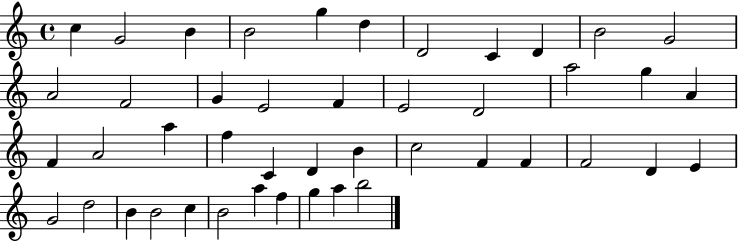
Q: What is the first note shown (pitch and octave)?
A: C5